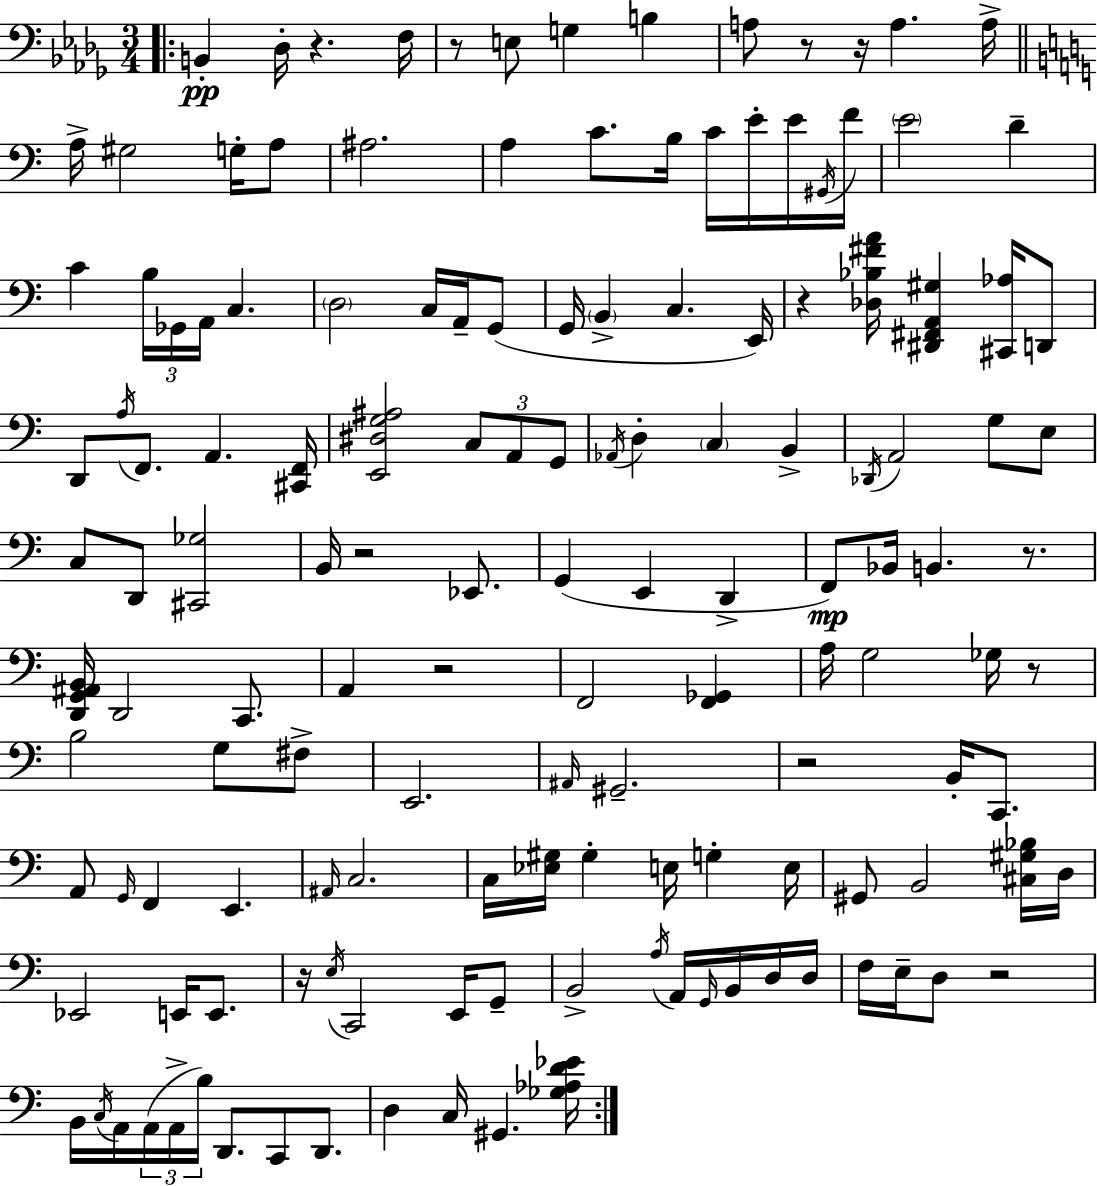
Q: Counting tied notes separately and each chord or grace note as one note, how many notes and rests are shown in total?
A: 144